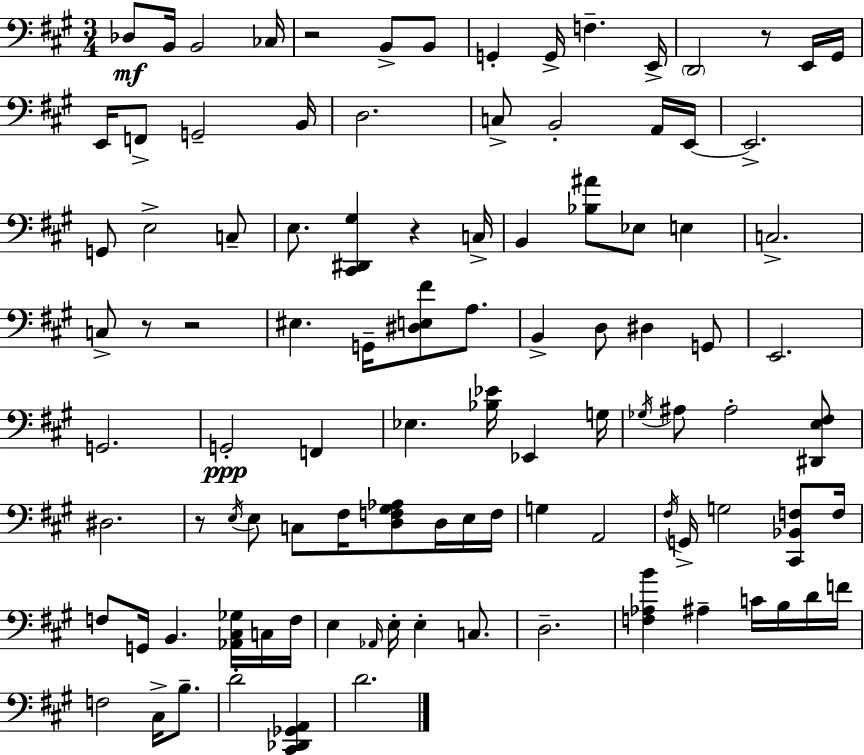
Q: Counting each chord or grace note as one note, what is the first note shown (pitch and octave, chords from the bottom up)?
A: Db3